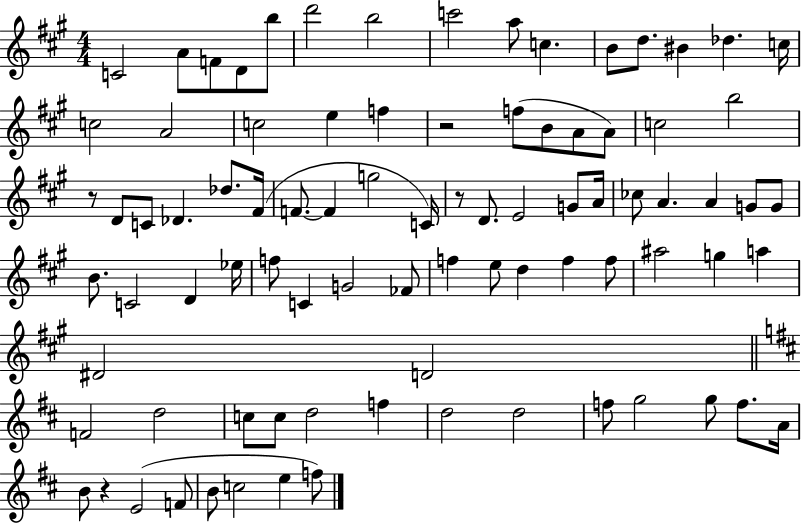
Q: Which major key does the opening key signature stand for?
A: A major